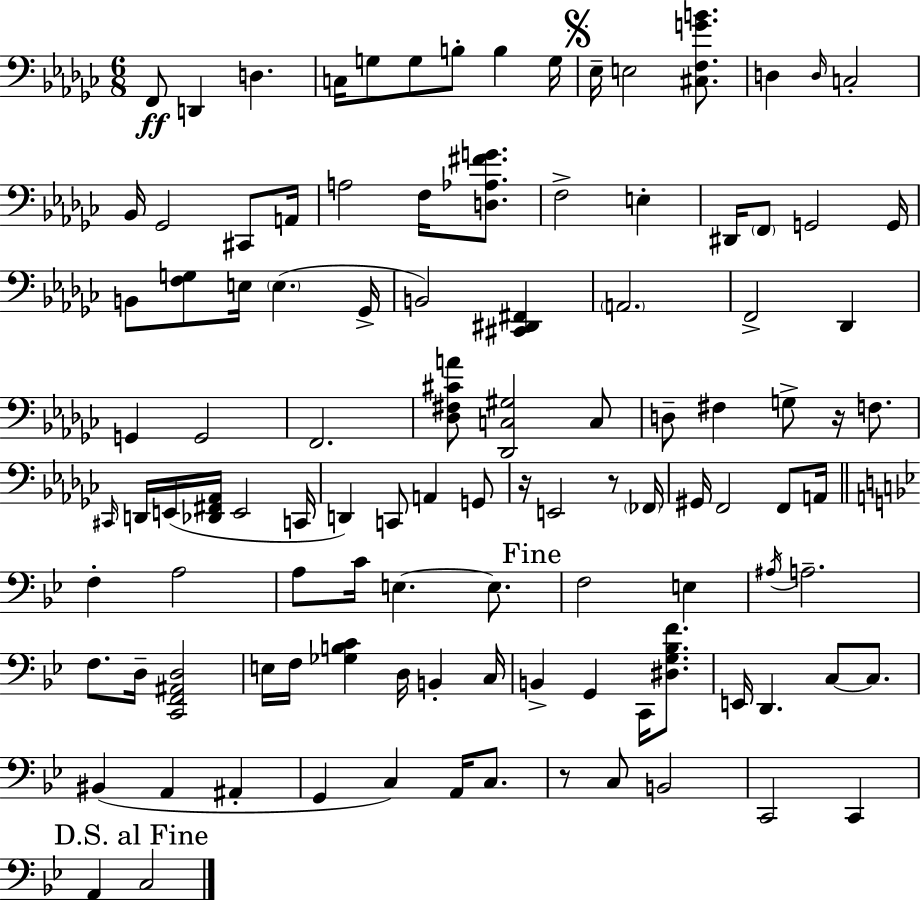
X:1
T:
M:6/8
L:1/8
K:Ebm clef=bass
!ff!F,, =D,,2 =D,3 | =C,/2 =G, =G, .=B, =B,2 =G,/2 !segno!| !tenuto!E,/2 =E,4 [^C,F,=G=B]3/2 | =D,2 {=D,/2} .=C,4 |
B,,/2 G,,4 ^C,, =A,,/2 | =A,4 F,/2 [=D,_A,^F=G]3/2 | !accent!F,4 .=E,2 | ^D,,/2 F,, =G,,4 =G,,/2 |
=B,, [F,=G,] =E,/2 (=E,3 !accent!_G,,/2 | =B,,4) [^C,,^D,,^F,,]2 | =A,,6 | !accent!F,,4 D,,2 |
=G,,2 =G,,4 | F,,6 | [D,^F,^C=A] [D,,=C,^G,]4 =C, | !tenuto!=D, ^F,2 !accent!=G, z/2 =F,3/2 |
{^C,,/2} =D,,/2 (=E,,/2 [_D,,^F,,A,,]/2 =E,,4 =C,,/2 | =D,,2) =C,, =A,,2 =G,, | z/2 =E,,4 z _F,,/2 | ^G,,/2 F,,4 F,, =A,,/2 ||
K:Gm clef=bass
.F,2 A,4 | A, C/2 =E,3- =E,3/2 "^Fine"| F,4 =E,2 | {/^A,/2} !tenuto!=A,6 |
F,3/2 !tenuto!D,/2 [C,,F,,^A,,D,]4 | =E,/2 F,/2 [_G,=B,C]2 D,/2 .=B,,2 C,/2 | !accent!=B,,2 G,,2 C,,/2 [^D,G,_B,F]3/2 | =E,,/2 D,,3 C,- C,3/2 |
(^B,,2 A,,2 .^A,,2 | G,,2 C,2) A,,/2 C,3/2 | z C, =B,,4 | C,,4 C,,2 |
A,,2 C,4 "^D.S. al Fine"|]